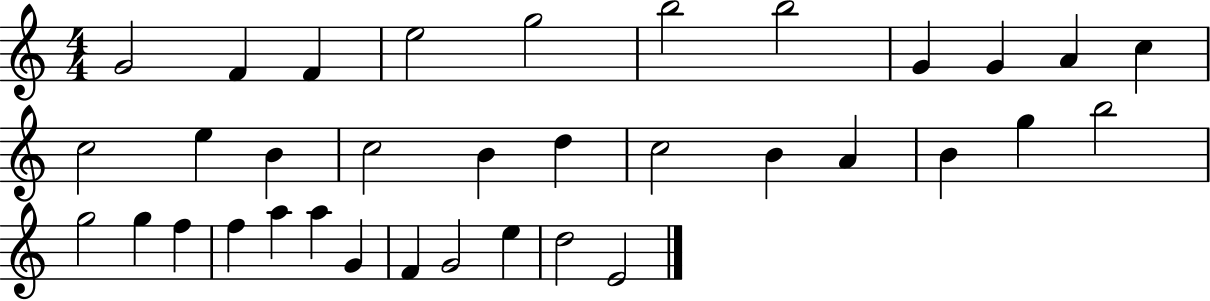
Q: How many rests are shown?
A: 0